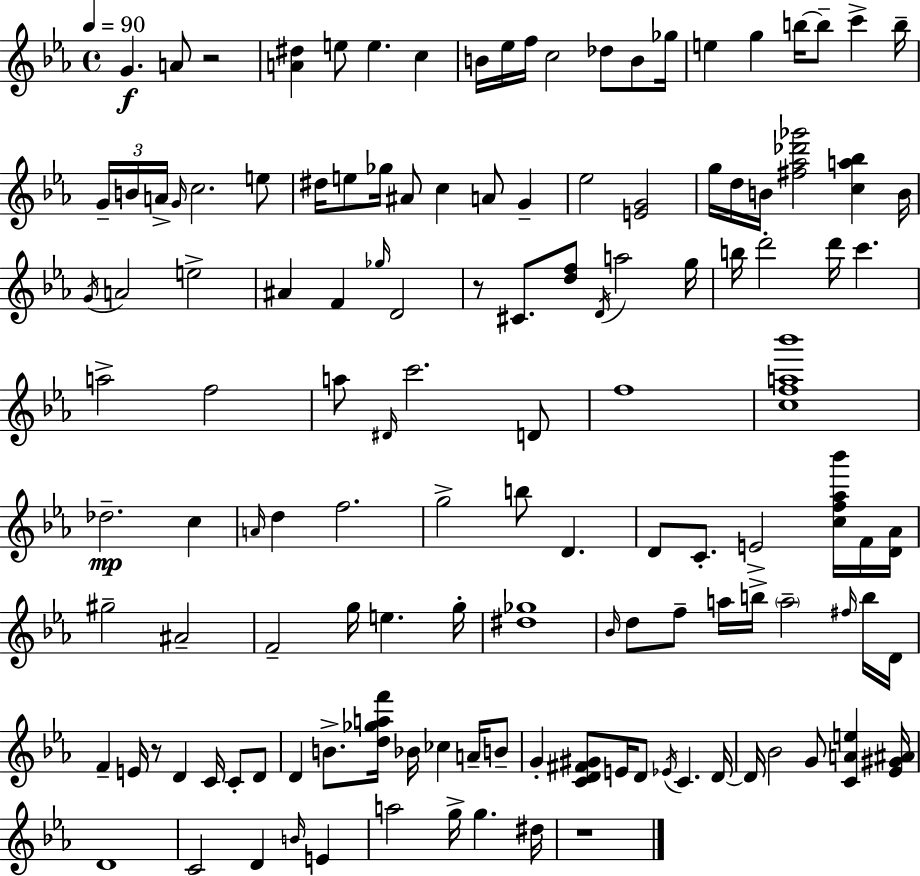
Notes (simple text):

G4/q. A4/e R/h [A4,D#5]/q E5/e E5/q. C5/q B4/s Eb5/s F5/s C5/h Db5/e B4/e Gb5/s E5/q G5/q B5/s B5/e C6/q B5/s 3(G4/s B4/s A4/s) {G4/s} C5/h. E5/e D#5/s E5/e Gb5/s A#4/e C5/q A4/e G4/q Eb5/h [E4,G4]/h G5/s D5/s B4/s [F#5,Ab5,Db6,Gb6]/h [C5,A5,Bb5]/q B4/s {G4/s} A4/h E5/h A#4/q F4/q {Gb5/s} D4/h R/e C#4/e. [D5,F5]/e {D4/s} A5/h G5/s B5/s D6/h D6/s C6/q. A5/h F5/h A5/e {D#4/s} C6/h. D4/e F5/w [C5,F5,A5,Bb6]/w Db5/h. C5/q {A4/s} D5/q F5/h. G5/h B5/e D4/q. D4/e C4/e. E4/h [C5,F5,Ab5,Bb6]/s F4/s [D4,Ab4]/s G#5/h A#4/h F4/h G5/s E5/q. G5/s [D#5,Gb5]/w {Bb4/s} D5/e F5/e A5/s B5/s A5/h {F#5/s} B5/s D4/s F4/q E4/s R/e D4/q C4/s C4/e D4/e D4/q B4/e. [D5,Gb5,A5,F6]/s Bb4/s Cb5/q A4/s B4/e G4/q [C4,D4,F#4,G#4]/e E4/s D4/e {Eb4/s} C4/q. D4/s D4/s Bb4/h G4/e [C4,A4,E5]/q [Eb4,G#4,A#4]/s D4/w C4/h D4/q {B4/s} E4/q A5/h G5/s G5/q. D#5/s R/w